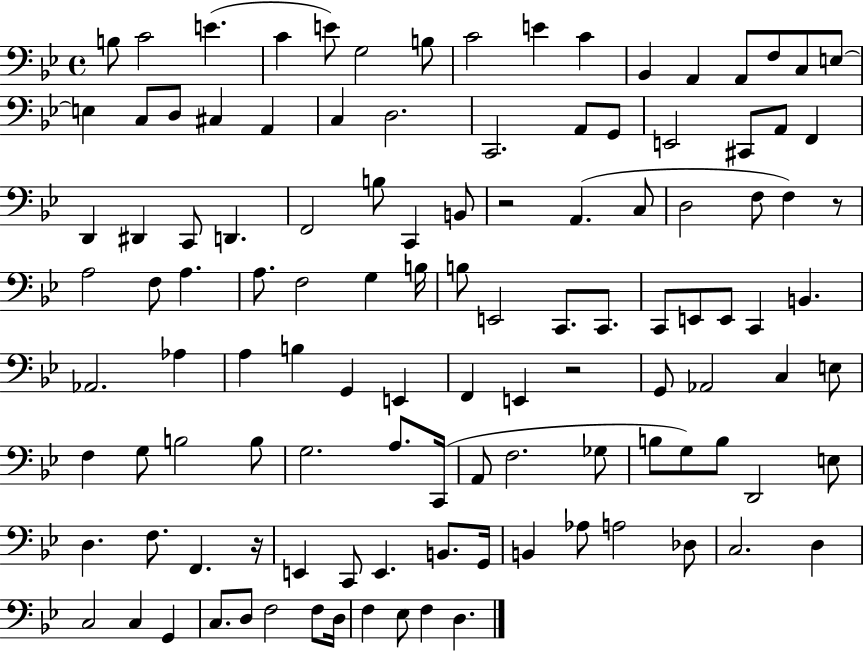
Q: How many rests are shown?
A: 4